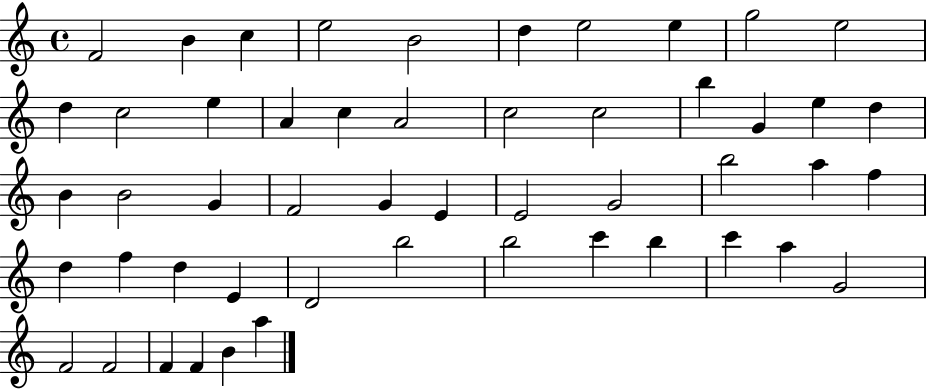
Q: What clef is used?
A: treble